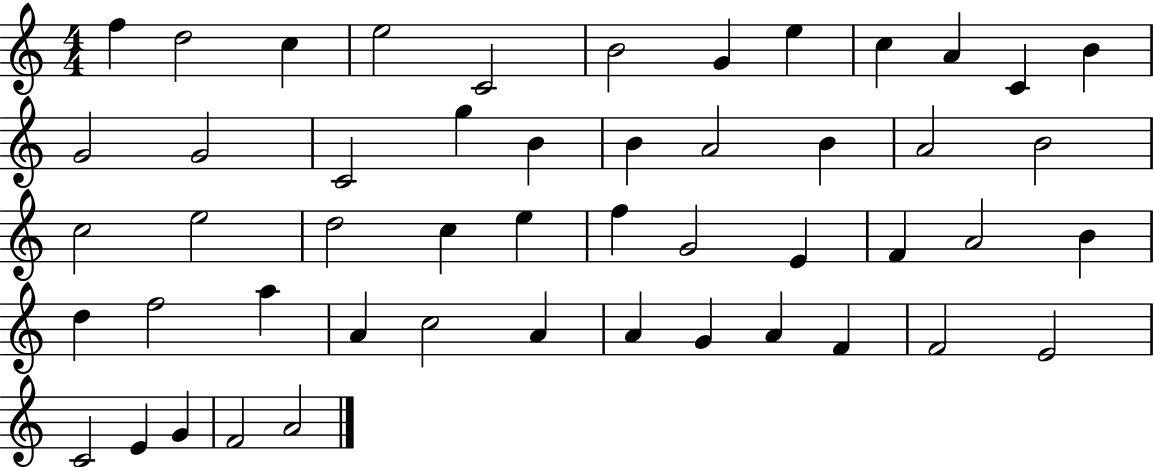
X:1
T:
M:4/4
L:1/8
K:C
f2 d4 c2 | e4 C4 | B4 G2 e2 | c2 A2 C2 B2 |
G4 G4 | C4 g2 B2 | B2 A4 B2 | A4 B4 |
c4 e4 | d4 c2 e2 | f2 G4 E2 | F2 A4 B2 |
d2 f4 a2 | A2 c4 A2 | A2 G2 A2 F2 | F4 E4 |
C4 E2 G2 | F4 A4 |]